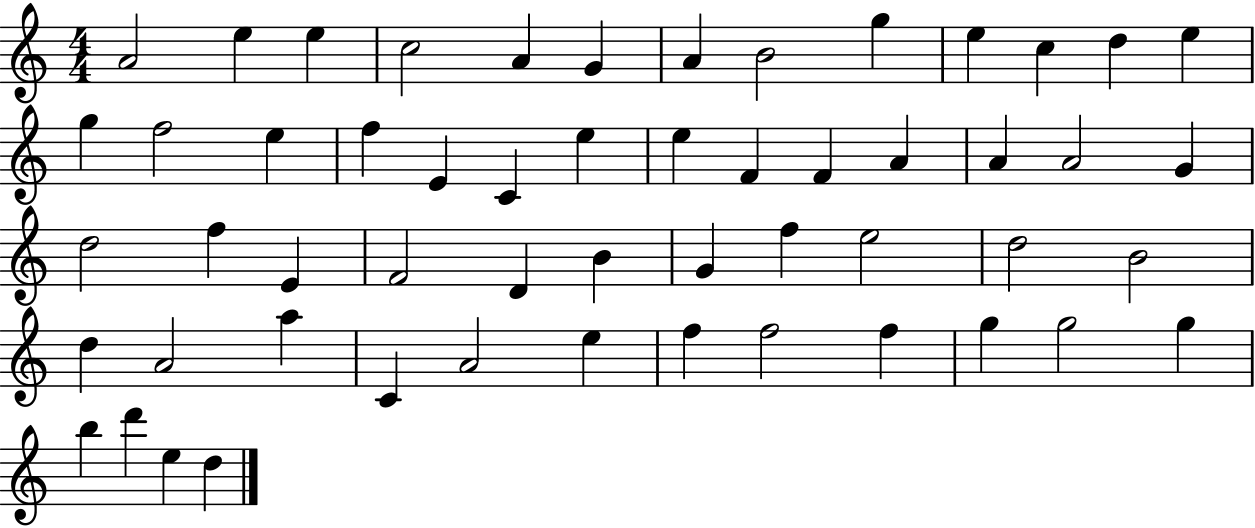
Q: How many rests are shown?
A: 0